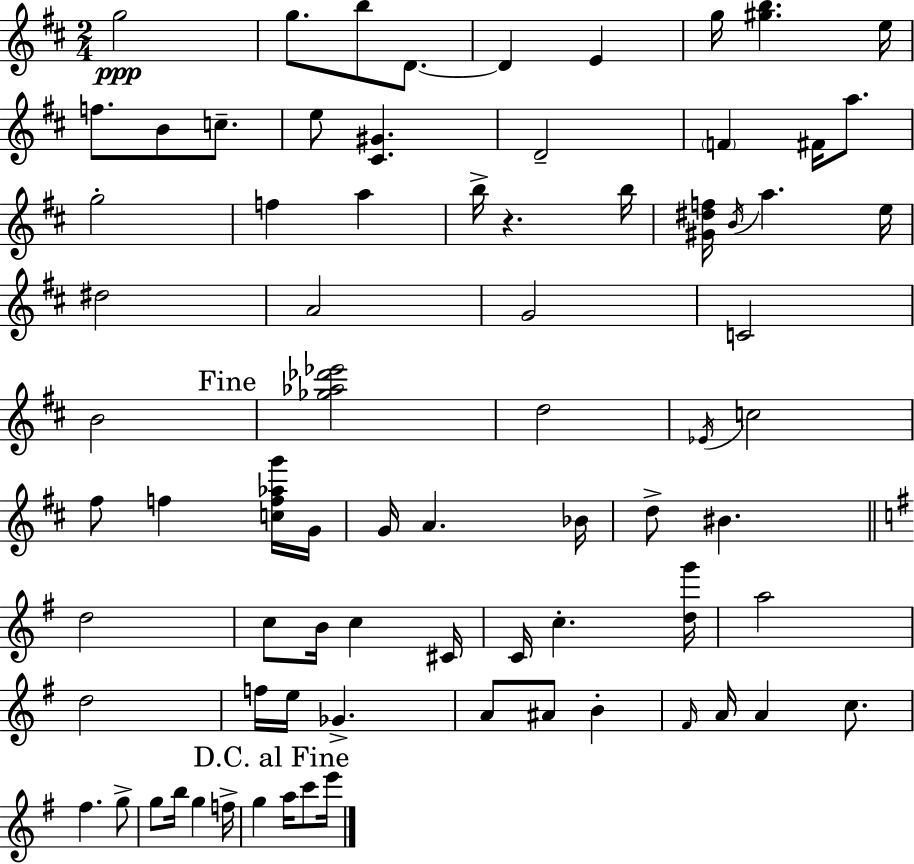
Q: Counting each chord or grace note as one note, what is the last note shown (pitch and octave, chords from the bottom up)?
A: E6